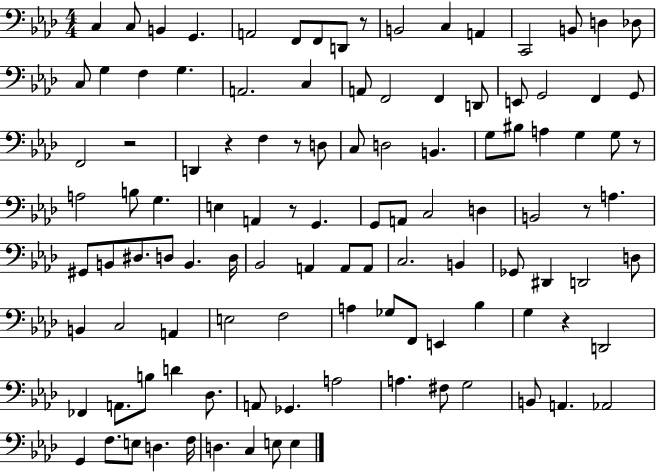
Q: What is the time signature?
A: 4/4